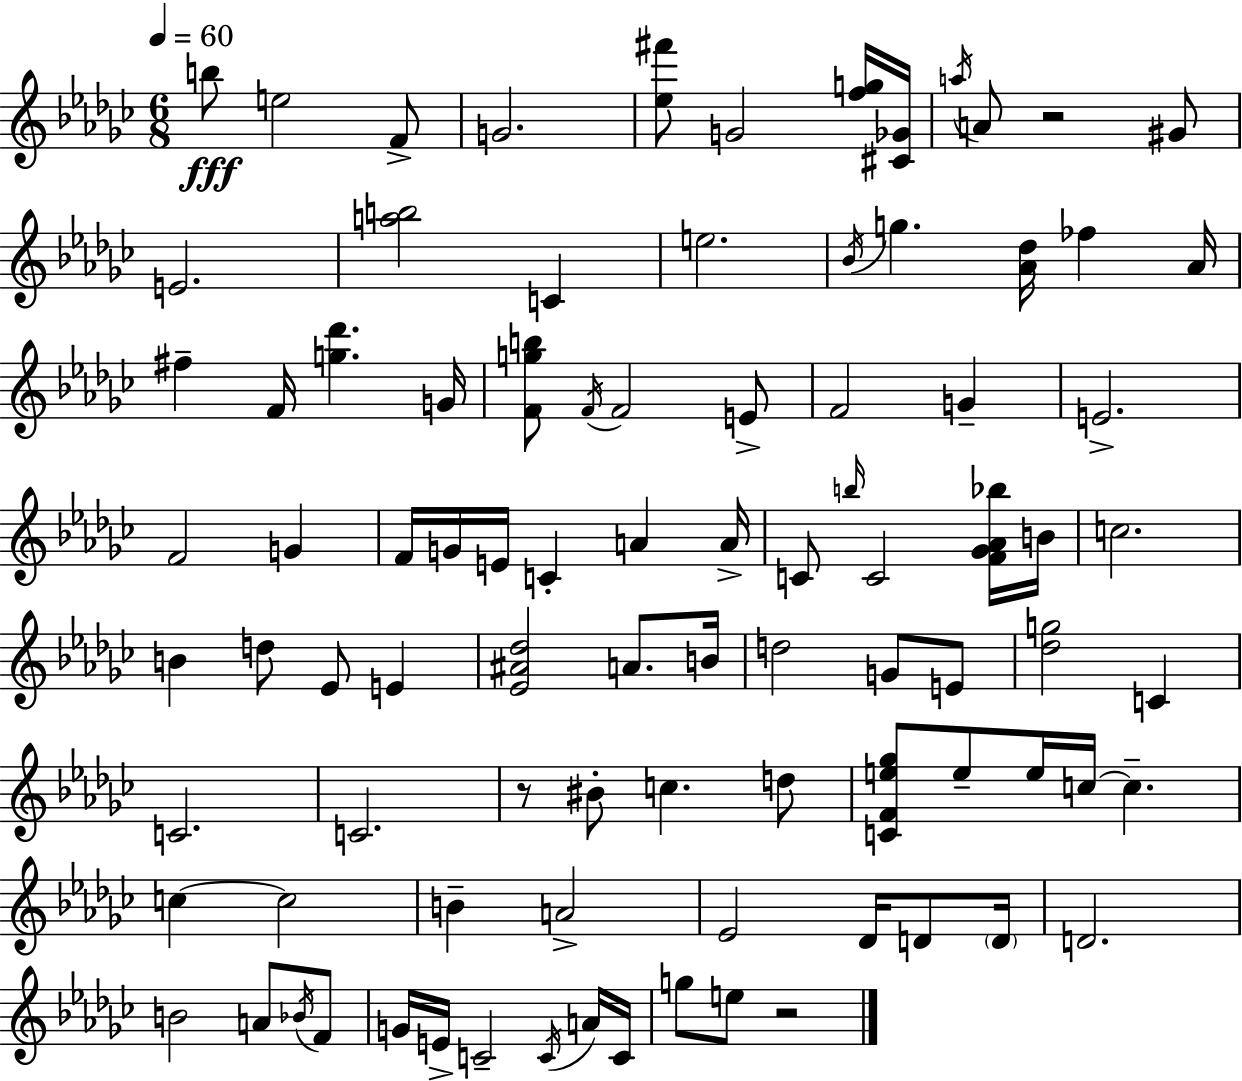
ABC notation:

X:1
T:
M:6/8
L:1/8
Q:1/4=60
K:Ebm
!fff!=b =e4 !accent!F | =G6 | [e^f'] =G4 [=f=g]/2 [^C_G]/2 | {/=a/2} =A z4 ^G |
=E6 | [=a=b]4 =C2 | =e6 | {/B/2} =g3 [Ad]/2 _f2 A/2 |
!tenuto!^f2 =F/2 [=gd']3 =G/2 | [F=g=b] {/F/2} F4 !accent!=E | F4 !tenuto!=G2 | !accent!=E6 |
F4 =G2 | F/2 =G/2 =E/2 .=C2 =A2 !accent!=A/2 | =C {=b/2} =C4 [FGA_b]/2 =B/2 | =c6 |
=B2 =d E =E2 | [E^Ad]4 =A3/2 =B/2 | =d4 =G =E | [d=g]4 =C2 |
=C6 | =C6 | z .^B =c3 =d | [=CF=eg] !tenuto!=e =e/2 =c/2- !tenuto!=c3 |
=c2- =c4 | !tenuto!=B2 !accent!=A4 | E4 D/2 =D =D/2 | =D6 |
=B4 =A {/_B/2} F | =G/2 !accent!=E/2 !tenuto!=C4 {/=C/2} =A/2 =C/2 | =g =e z4 |]